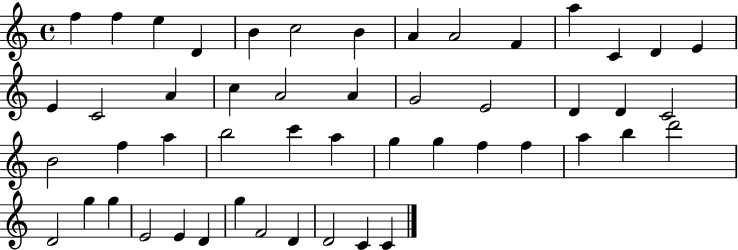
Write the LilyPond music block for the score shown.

{
  \clef treble
  \time 4/4
  \defaultTimeSignature
  \key c \major
  f''4 f''4 e''4 d'4 | b'4 c''2 b'4 | a'4 a'2 f'4 | a''4 c'4 d'4 e'4 | \break e'4 c'2 a'4 | c''4 a'2 a'4 | g'2 e'2 | d'4 d'4 c'2 | \break b'2 f''4 a''4 | b''2 c'''4 a''4 | g''4 g''4 f''4 f''4 | a''4 b''4 d'''2 | \break d'2 g''4 g''4 | e'2 e'4 d'4 | g''4 f'2 d'4 | d'2 c'4 c'4 | \break \bar "|."
}